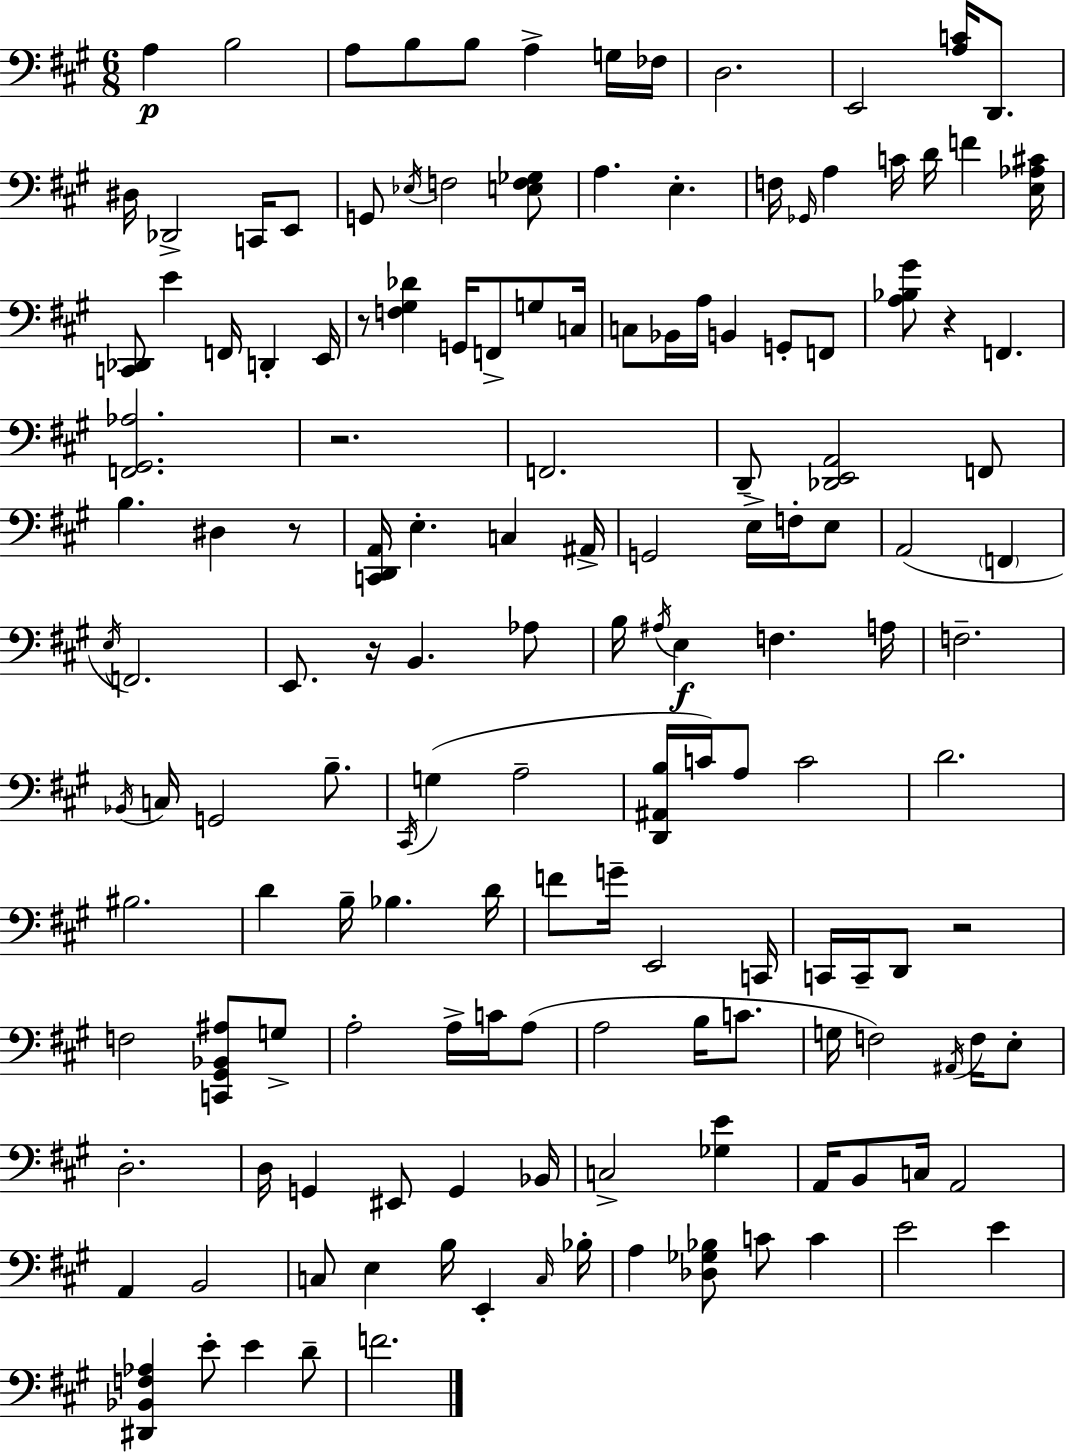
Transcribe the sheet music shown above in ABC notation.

X:1
T:
M:6/8
L:1/8
K:A clef=bass
!p!A,2 B,4 | A, B, B, !accent!A,2 =G,/2 _F,/2 | D,6 | E,,4 [A,=C]/2 D,,3/2 |
^D,/2 !accent!_D,,4 =C,,/2 E,, | =G,, {/_E,/2} =F,4 [=E,=F,_G,] | A,3 .E,3 | =F,/2 {_G,,/2} A,2 =C/2 D/2 =F2 [E,_A,^C]/2 |
[=C,,_D,,] E2 =F,,/2 .=D,,2 E,,/2 | z [=F,G,_D]2 =G,,/2 !accent!=F,, =G, =C,/2 | =C, _B,,/2 A,/2 =B,,2 .=G,, =F,, | [A,_B,G] z2 =F,,3 |
[=F,,G,,_A,]6 | z6 | =F,,6 | !tenuto!D,, [_D,,E,,A,,]4 =F,, |
B,3 ^D,2 z | [=C,,D,,A,,]/2 .E,3 =C,2 !accent!^A,,/2 | =G,,4 !accent!E,/2 .=F,/2 E, | (A,,4 =F,,2 |
{/E,/2} =F,,6) | E,,3/2 z/2 B,,3 _A, | B,/2 {/^A,/2} !f!E,2 =F,3 =A,/2 | !tenuto!=F,6 |
{/_B,,/2} =C,/2 =G,,4 !tenuto!=B,3/2 | {/C,,/2} (=G,2 !tenuto!A,4 | [D,,^A,,B,]/2 =C/2) =A, =C4 | D6 |
^B,6 | D2 !tenuto!B,/2 _B,3 D/2 | =F !tenuto!=G/2 E,,4 =C,,/2 | =C,,/2 !tenuto!=C,,/2 D,, z4 |
=F,4 [=C,,G,,_B,,^A,] !accent!=G, | .A,4 !accent!A,/2 =C/2 (A, | A,4 B,/2 =C3/2 | =G,/2 =F,4) {/^A,,/2} =F,/2 .E, |
.D,6 | D,/2 =G,,2 ^E,, =G,,2 _B,,/2 | !accent!=C,4 [_G,E]2 | A,,/2 B,, =C,/2 A,,4 |
A,,2 B,,4 | =C, E,2 B,/2 .E,,2 {=C,/2} ._B,/2 | A,2 [_D,_G,_B,] =C =C2 | E4 E2 |
[^D,,_B,,=F,_A,]2 .E E2 !tenuto!=D | =F6 |]